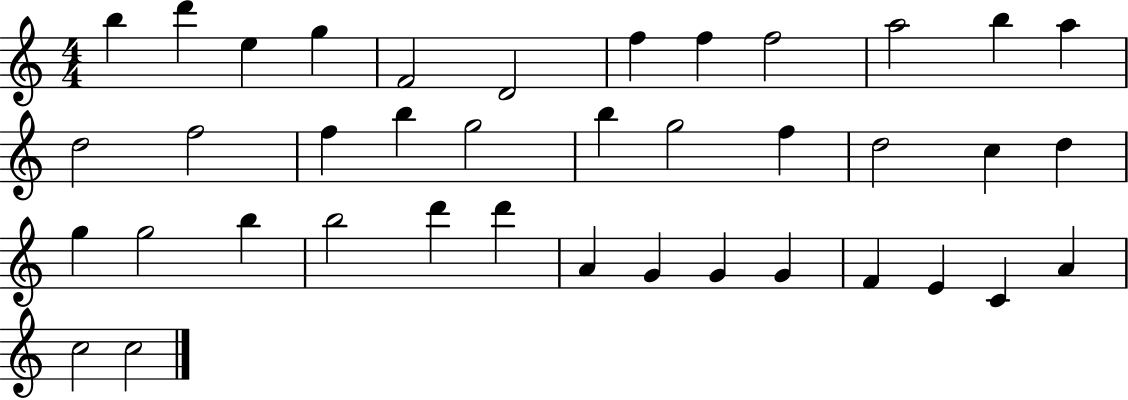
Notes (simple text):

B5/q D6/q E5/q G5/q F4/h D4/h F5/q F5/q F5/h A5/h B5/q A5/q D5/h F5/h F5/q B5/q G5/h B5/q G5/h F5/q D5/h C5/q D5/q G5/q G5/h B5/q B5/h D6/q D6/q A4/q G4/q G4/q G4/q F4/q E4/q C4/q A4/q C5/h C5/h